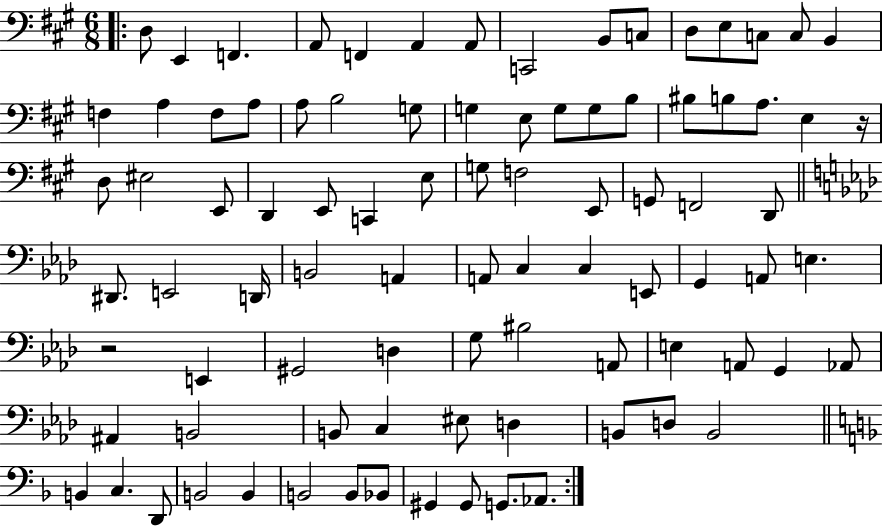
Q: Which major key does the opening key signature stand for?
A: A major